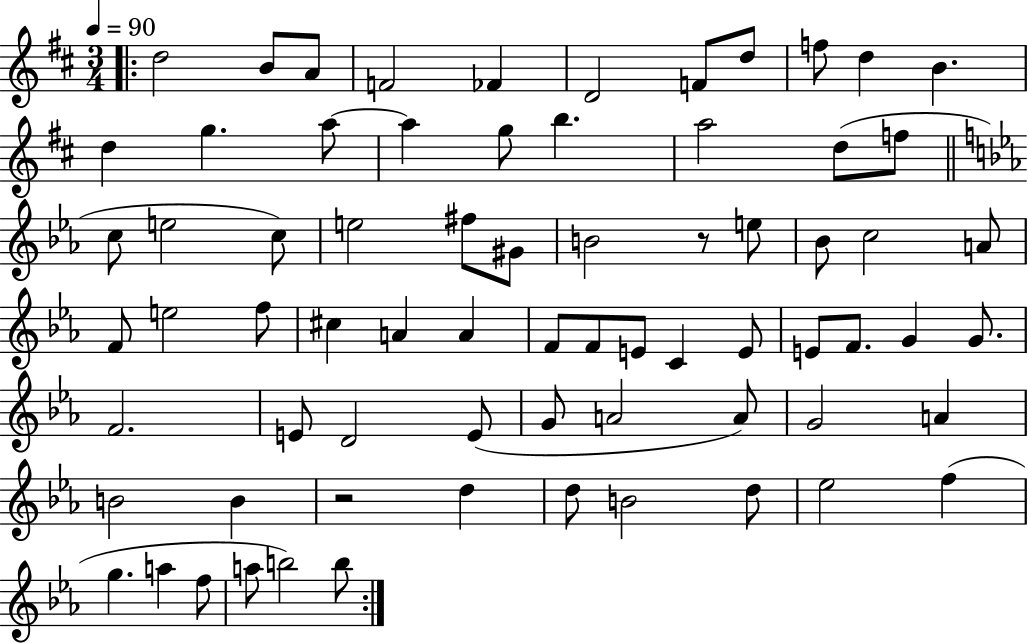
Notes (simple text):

D5/h B4/e A4/e F4/h Fb4/q D4/h F4/e D5/e F5/e D5/q B4/q. D5/q G5/q. A5/e A5/q G5/e B5/q. A5/h D5/e F5/e C5/e E5/h C5/e E5/h F#5/e G#4/e B4/h R/e E5/e Bb4/e C5/h A4/e F4/e E5/h F5/e C#5/q A4/q A4/q F4/e F4/e E4/e C4/q E4/e E4/e F4/e. G4/q G4/e. F4/h. E4/e D4/h E4/e G4/e A4/h A4/e G4/h A4/q B4/h B4/q R/h D5/q D5/e B4/h D5/e Eb5/h F5/q G5/q. A5/q F5/e A5/e B5/h B5/e